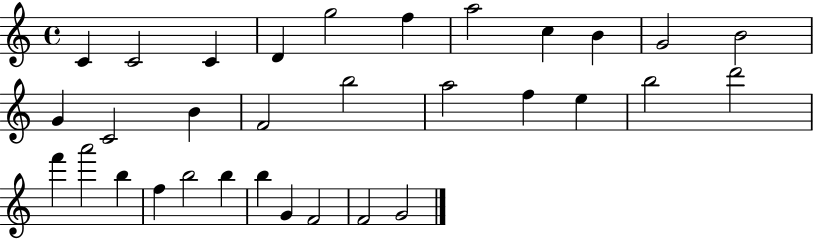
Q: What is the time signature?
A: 4/4